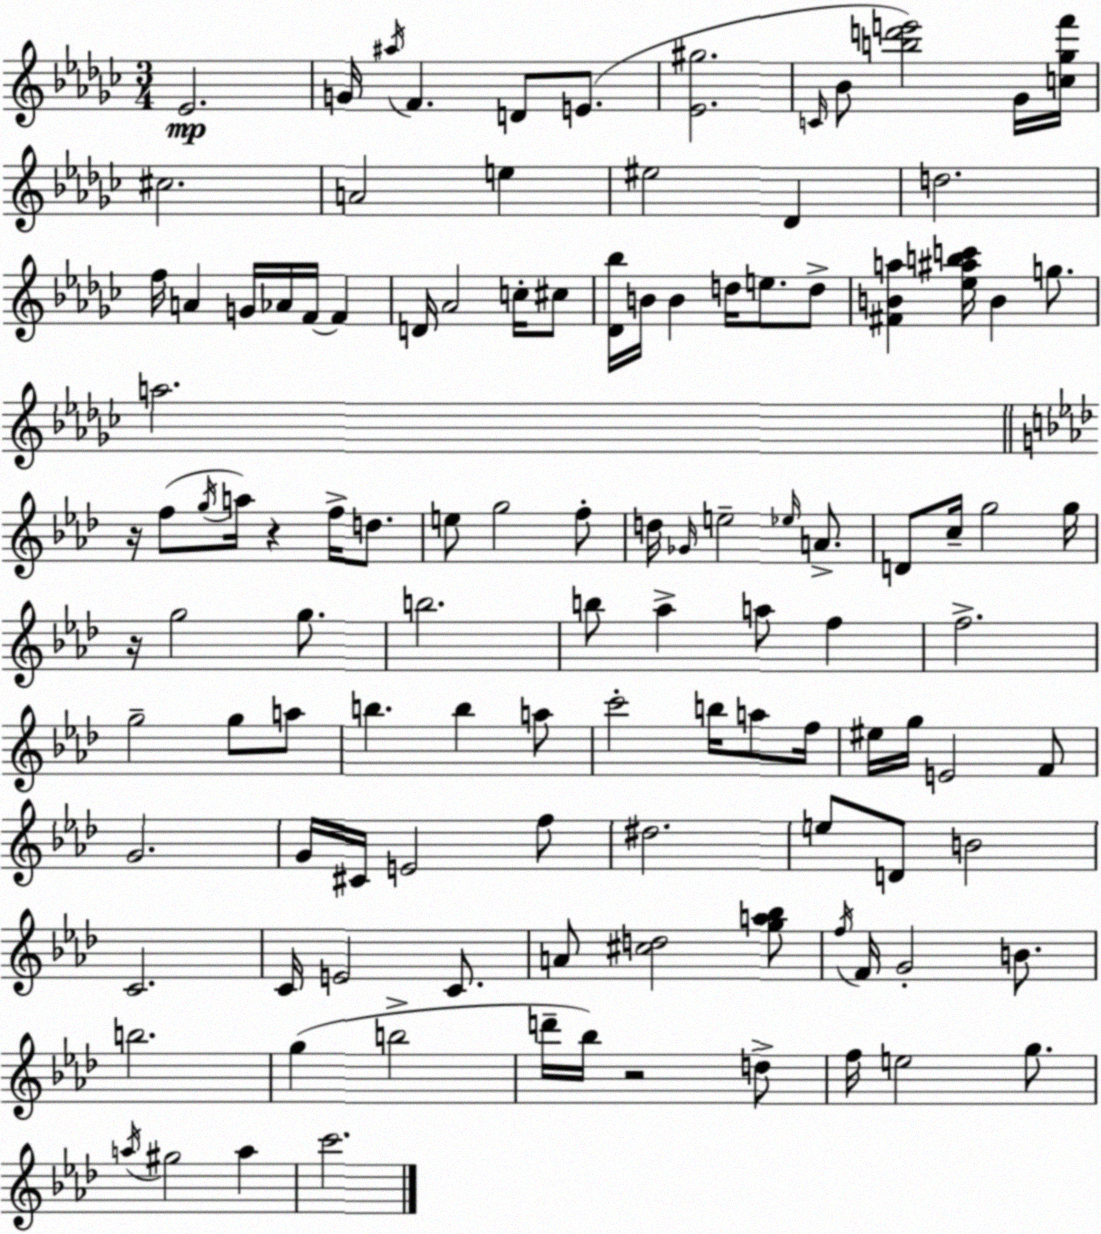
X:1
T:
M:3/4
L:1/8
K:Ebm
!mp!E6 | =G/2 {/^a/2} F3 =D (=E3/2 | [E^g]6 | {=C/2} B [=b=d'=e']4) G/2 [=cgf']/2 |
^c6 | =A4 =e2 | ^e4 D2 | =d6 |
f/2 =A2 =G/2 _A/2 F/2- F2 | =D/2 A4 .=c/2 ^c | [Db]/2 =B/2 =B2 =d/2 =e3/2 !accent!=d | [^F=B=a]2 [e^a=b=c']/2 =B2 =g3/2 |
=a6 ||
K:Ab
z/2 (f {/g/2} =a/2) z2 !accent!f/2 =d3/2 | =e g4 .f | =d/2 {_G/2} !tenuto!=e4 {_e/2} !accent!=A3/2 | =D !tenuto!c/2 g4 g/2 |
z/2 g4 g3/2 | =b6 | =b !accent!a2 =a f2 | !accent!f6 |
!tenuto!g4 g =a | =b3 =b2 =a | .c'4 =b/2 =a f/2 | ^e/2 g/2 =E4 F |
G6 | G/2 ^C/2 =E4 f | ^d6 | =e =D =B4 |
C6 | C/2 =E4 C3/2 | =A [^c=d]4 [g=ab] | {/f/2} F/2 .G4 =B3/2 |
=b6 | (g2 !accent!=b4 | !tenuto!=d'/2 b/2) z4 !accent!=d | f/2 =e4 g3/2 |
{/=a/2} ^g4 =a2 | c'6 |]